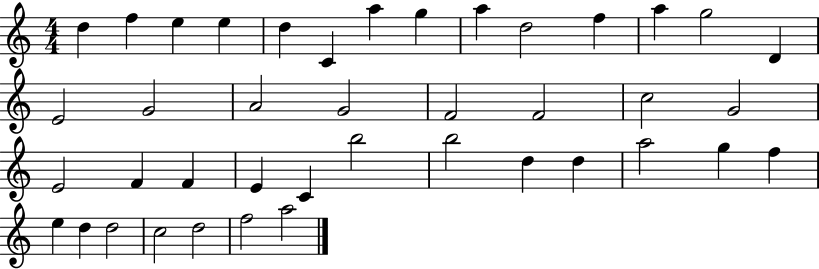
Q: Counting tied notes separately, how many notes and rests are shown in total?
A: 41